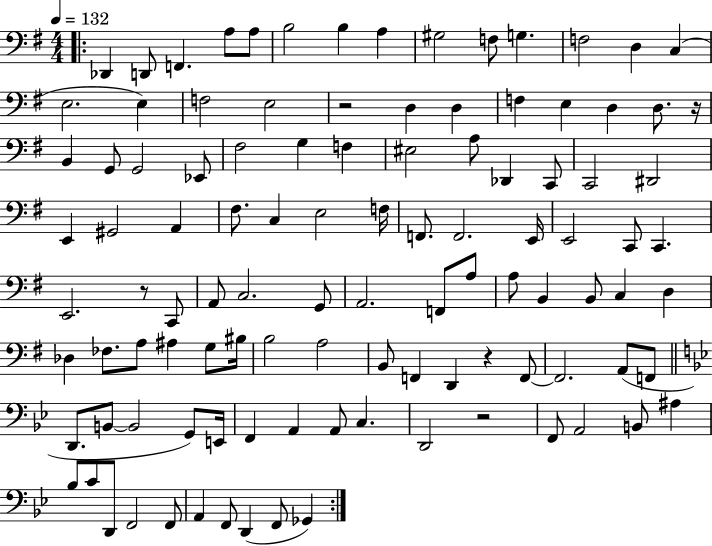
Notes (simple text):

Db2/q D2/e F2/q. A3/e A3/e B3/h B3/q A3/q G#3/h F3/e G3/q. F3/h D3/q C3/q E3/h. E3/q F3/h E3/h R/h D3/q D3/q F3/q E3/q D3/q D3/e. R/s B2/q G2/e G2/h Eb2/e F#3/h G3/q F3/q E#3/h A3/e Db2/q C2/e C2/h D#2/h E2/q G#2/h A2/q F#3/e. C3/q E3/h F3/s F2/e. F2/h. E2/s E2/h C2/e C2/q. E2/h. R/e C2/e A2/e C3/h. G2/e A2/h. F2/e A3/e A3/e B2/q B2/e C3/q D3/q Db3/q Fb3/e. A3/e A#3/q G3/e B#3/s B3/h A3/h B2/e F2/q D2/q R/q F2/e F2/h. A2/e F2/e D2/e. B2/e B2/h G2/e E2/s F2/q A2/q A2/e C3/q. D2/h R/h F2/e A2/h B2/e A#3/q Bb3/e C4/e D2/e F2/h F2/e A2/q F2/e D2/q F2/e Gb2/q